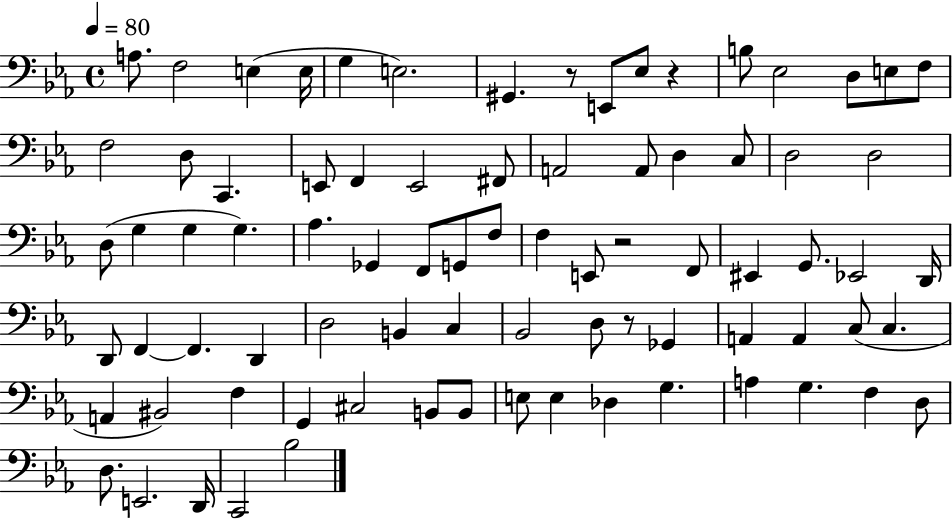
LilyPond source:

{
  \clef bass
  \time 4/4
  \defaultTimeSignature
  \key ees \major
  \tempo 4 = 80
  a8. f2 e4( e16 | g4 e2.) | gis,4. r8 e,8 ees8 r4 | b8 ees2 d8 e8 f8 | \break f2 d8 c,4. | e,8 f,4 e,2 fis,8 | a,2 a,8 d4 c8 | d2 d2 | \break d8( g4 g4 g4.) | aes4. ges,4 f,8 g,8 f8 | f4 e,8 r2 f,8 | eis,4 g,8. ees,2 d,16 | \break d,8 f,4~ f,4. d,4 | d2 b,4 c4 | bes,2 d8 r8 ges,4 | a,4 a,4 c8( c4. | \break a,4 bis,2) f4 | g,4 cis2 b,8 b,8 | e8 e4 des4 g4. | a4 g4. f4 d8 | \break d8. e,2. d,16 | c,2 bes2 | \bar "|."
}